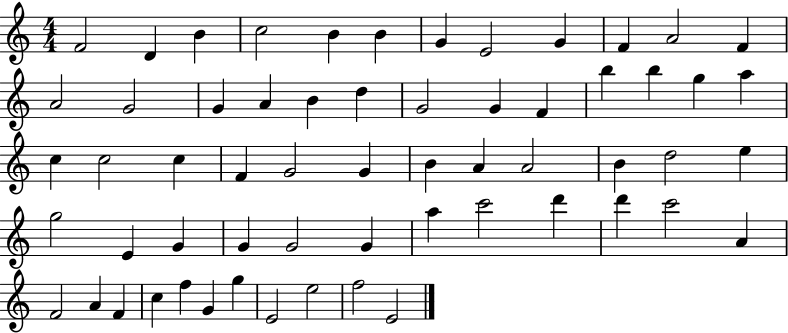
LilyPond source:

{
  \clef treble
  \numericTimeSignature
  \time 4/4
  \key c \major
  f'2 d'4 b'4 | c''2 b'4 b'4 | g'4 e'2 g'4 | f'4 a'2 f'4 | \break a'2 g'2 | g'4 a'4 b'4 d''4 | g'2 g'4 f'4 | b''4 b''4 g''4 a''4 | \break c''4 c''2 c''4 | f'4 g'2 g'4 | b'4 a'4 a'2 | b'4 d''2 e''4 | \break g''2 e'4 g'4 | g'4 g'2 g'4 | a''4 c'''2 d'''4 | d'''4 c'''2 a'4 | \break f'2 a'4 f'4 | c''4 f''4 g'4 g''4 | e'2 e''2 | f''2 e'2 | \break \bar "|."
}